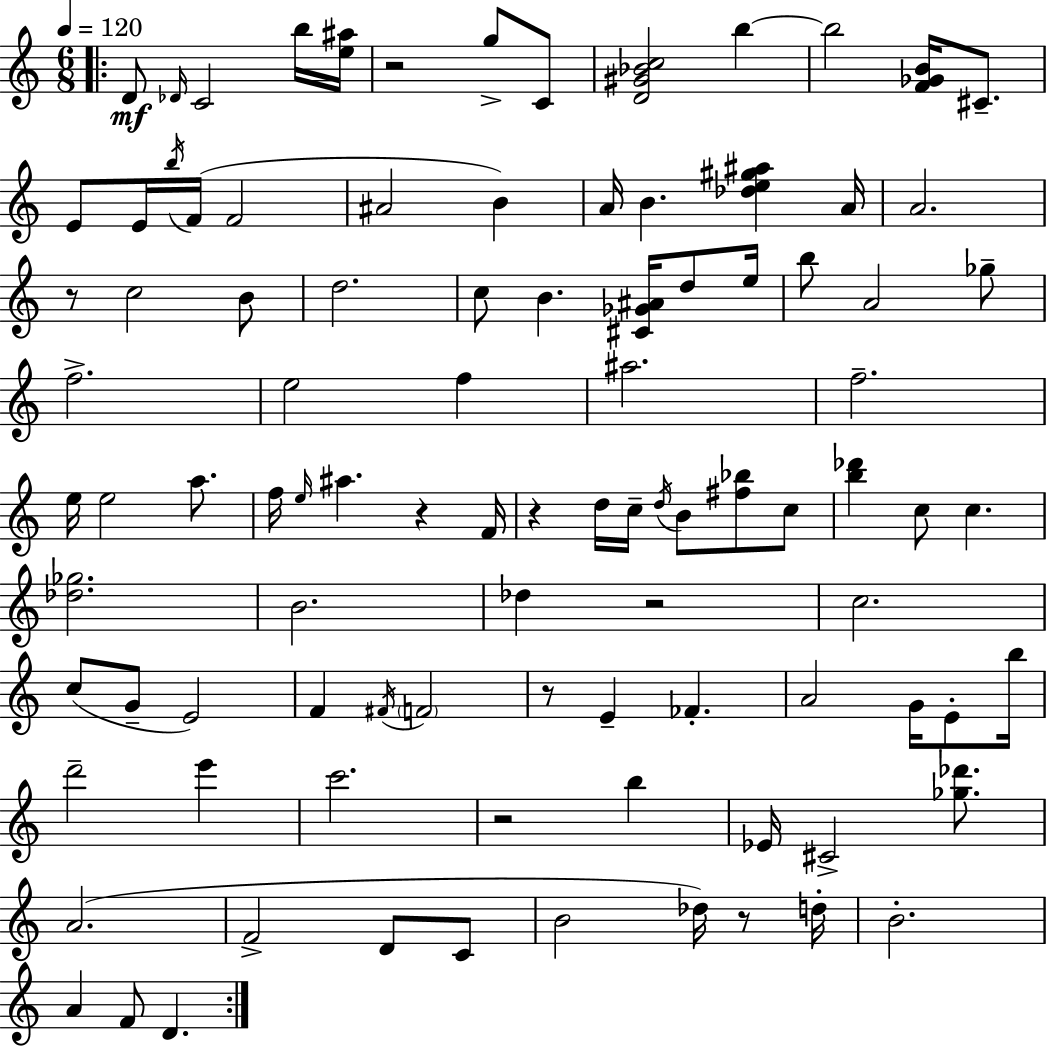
{
  \clef treble
  \numericTimeSignature
  \time 6/8
  \key c \major
  \tempo 4 = 120
  \repeat volta 2 { \bar ".|:" d'8\mf \grace { des'16 } c'2 b''16 <e'' ais''>16 | r2 g''8-> c'8 | <d' gis' bes' c''>2 b''4~ | b''2 <f' ges' b'>16 cis'8.-- | \break e'8 e'16 \acciaccatura { b''16 } f'16( f'2 | ais'2 b'4) | a'16 b'4. <des'' e'' gis'' ais''>4 a'16 | a'2. | \break r8 c''2 b'8 | d''2. | c''8 b'4. <cis' ges' ais'>16 d''8 e''16 | b''8 a'2 ges''8-- | \break f''2.-> | e''2 f''4 | ais''2. | f''2.-- | \break e''16 e''2 a''8. | f''16 \grace { e''16 } ais''4. r4 f'16 | r4 d''16 c''16-- \acciaccatura { d''16 } b'8 <fis'' bes''>8 c''8 | <b'' des'''>4 c''8 c''4. | \break <des'' ges''>2. | b'2. | des''4 r2 | c''2. | \break c''8( g'8-- e'2) | f'4 \acciaccatura { fis'16 } \parenthesize f'2 | r8 e'4-- fes'4.-. | a'2 g'16 e'8-. b''16 | \break d'''2-- e'''4 | c'''2. | r2 b''4 | ees'16 cis'2-> <ges'' des'''>8. | \break a'2.( | f'2-> d'8 c'8 | b'2 des''16) r8 d''16-. | b'2.-. | \break a'4 f'8 d'4. | }
}